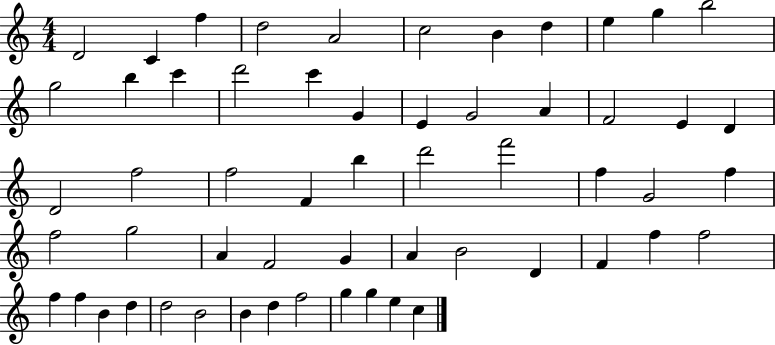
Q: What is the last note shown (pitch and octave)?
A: C5